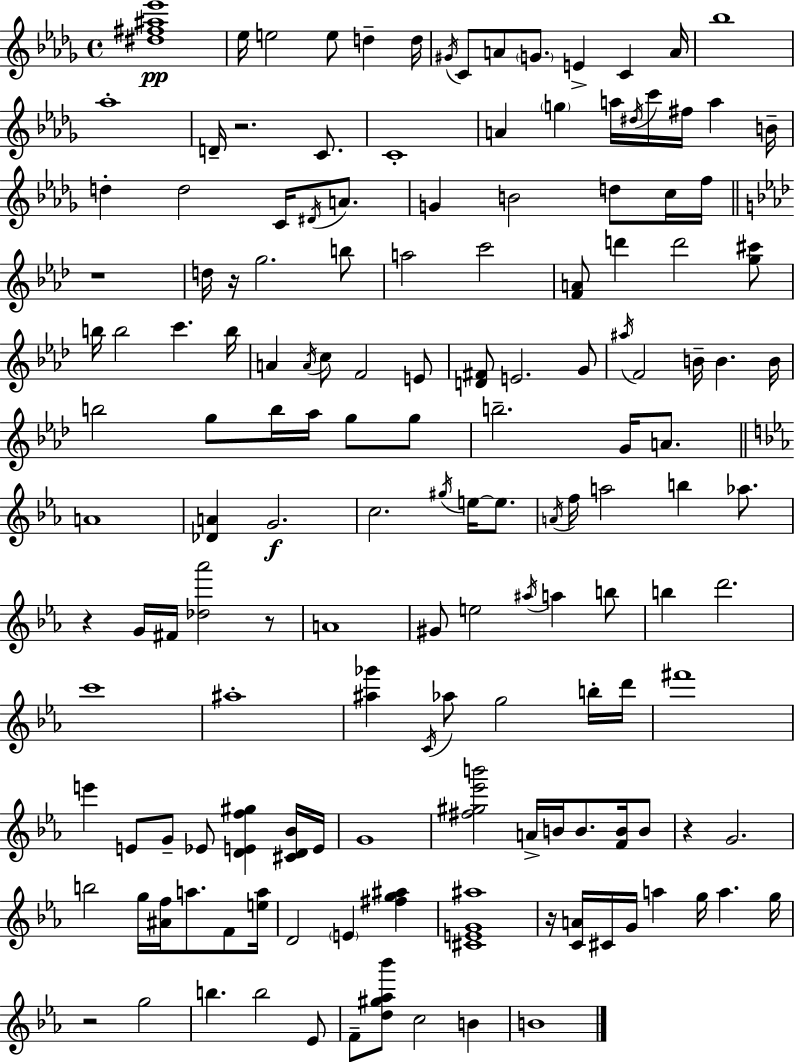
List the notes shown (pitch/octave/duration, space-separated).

[D#5,F#5,A#5,Eb6]/w Eb5/s E5/h E5/e D5/q D5/s {G#4/s} C4/e A4/e G4/e. E4/q C4/q A4/s Bb5/w Ab5/w D4/s R/h. C4/e. C4/w A4/q G5/q A5/s {D#5/s} C6/s F#5/s A5/q B4/s D5/q D5/h C4/s {D#4/s} A4/e. G4/q B4/h D5/e C5/s F5/s R/w D5/s R/s G5/h. B5/e A5/h C6/h [F4,A4]/e D6/q D6/h [G5,C#6]/e B5/s B5/h C6/q. B5/s A4/q {A4/s} C5/e F4/h E4/e [D4,F#4]/e E4/h. G4/e {A#5/s} F4/h B4/s B4/q. B4/s B5/h G5/e B5/s Ab5/s G5/e G5/e B5/h. G4/s A4/e. A4/w [Db4,A4]/q G4/h. C5/h. {G#5/s} E5/s E5/e. {A4/s} F5/s A5/h B5/q Ab5/e. R/q G4/s F#4/s [Db5,Ab6]/h R/e A4/w G#4/e E5/h {A#5/s} A5/q B5/e B5/q D6/h. C6/w A#5/w [A#5,Gb6]/q {C4/s} Ab5/e G5/h B5/s D6/s F#6/w E6/q E4/e G4/e Eb4/e [D4,E4,F5,G#5]/q [C#4,D4,Bb4]/s E4/s G4/w [F#5,G#5,Eb6,B6]/h A4/s B4/s B4/e. [F4,B4]/s B4/e R/q G4/h. B5/h G5/s [A#4,F5]/s A5/e. F4/e [E5,A5]/s D4/h E4/q [F#5,G5,A#5]/q [C#4,E4,G4,A#5]/w R/s [C4,A4]/s C#4/s G4/s A5/q G5/s A5/q. G5/s R/h G5/h B5/q. B5/h Eb4/e F4/e [D5,G#5,Ab5,Bb6]/e C5/h B4/q B4/w